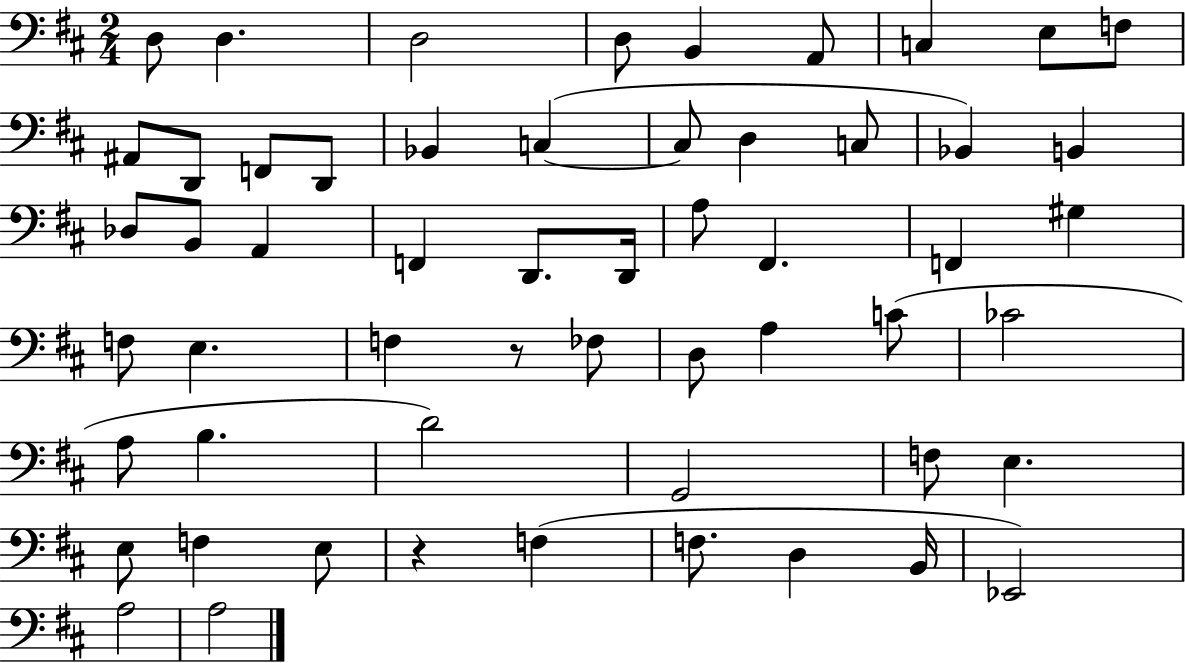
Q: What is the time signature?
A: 2/4